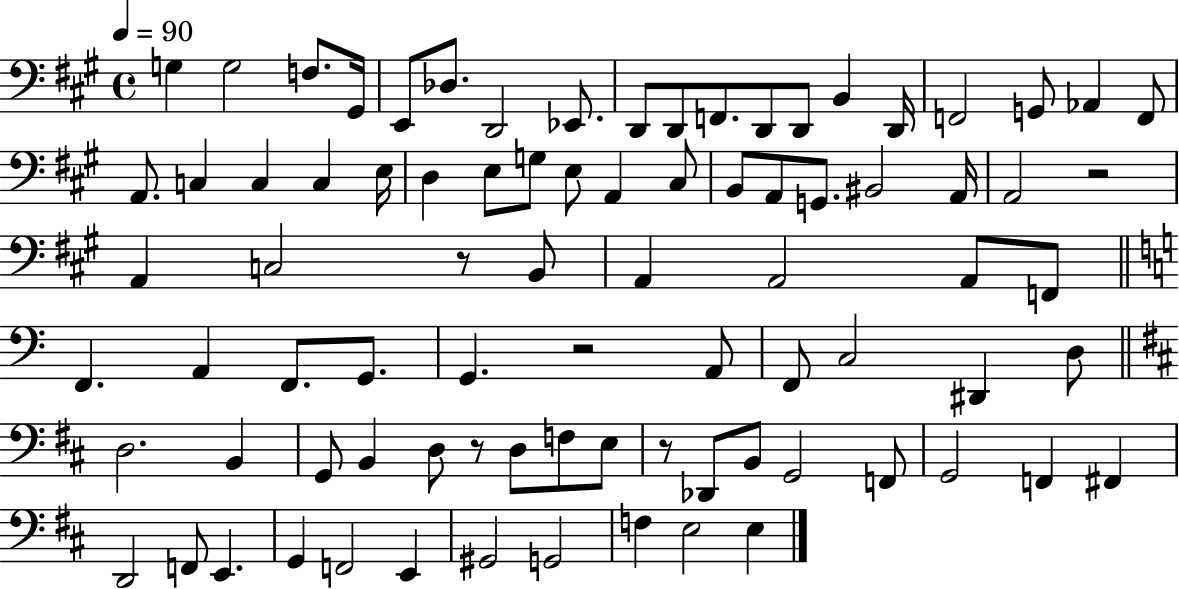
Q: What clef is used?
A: bass